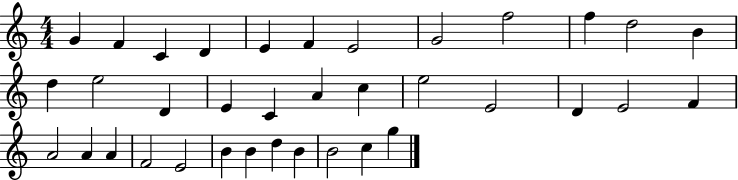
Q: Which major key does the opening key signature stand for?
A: C major